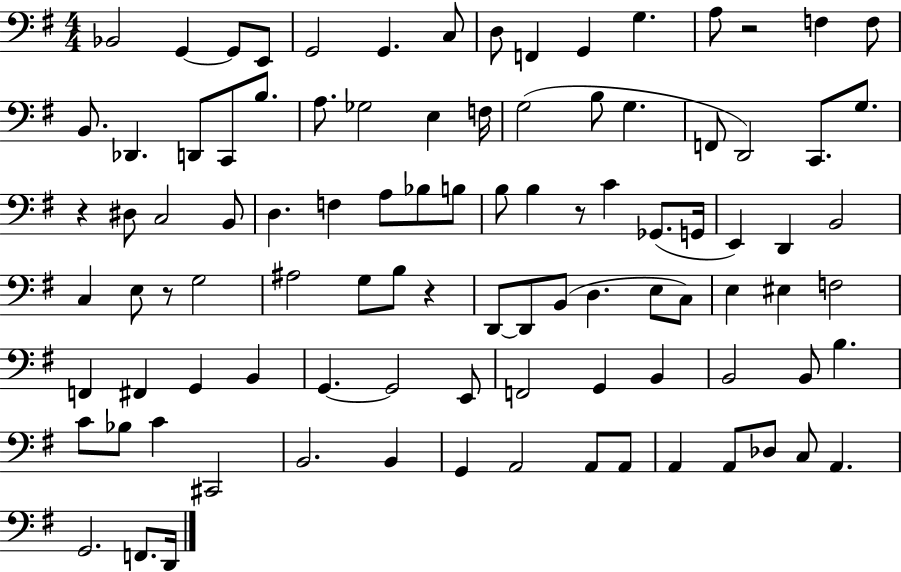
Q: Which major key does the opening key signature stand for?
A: G major